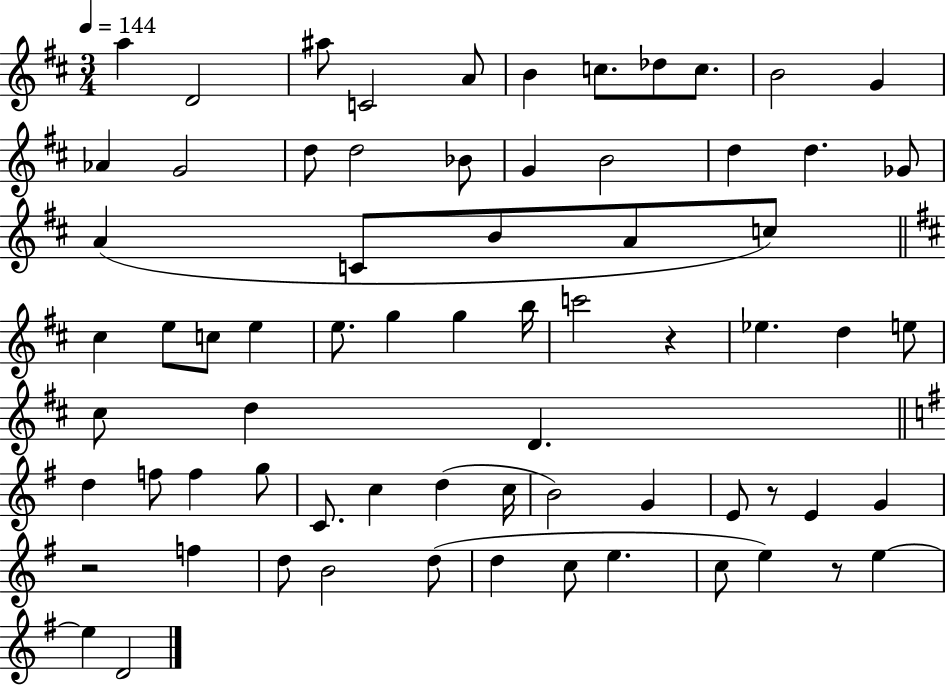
{
  \clef treble
  \numericTimeSignature
  \time 3/4
  \key d \major
  \tempo 4 = 144
  a''4 d'2 | ais''8 c'2 a'8 | b'4 c''8. des''8 c''8. | b'2 g'4 | \break aes'4 g'2 | d''8 d''2 bes'8 | g'4 b'2 | d''4 d''4. ges'8 | \break a'4( c'8 b'8 a'8 c''8) | \bar "||" \break \key b \minor cis''4 e''8 c''8 e''4 | e''8. g''4 g''4 b''16 | c'''2 r4 | ees''4. d''4 e''8 | \break cis''8 d''4 d'4. | \bar "||" \break \key e \minor d''4 f''8 f''4 g''8 | c'8. c''4 d''4( c''16 | b'2) g'4 | e'8 r8 e'4 g'4 | \break r2 f''4 | d''8 b'2 d''8( | d''4 c''8 e''4. | c''8 e''4) r8 e''4~ | \break e''4 d'2 | \bar "|."
}